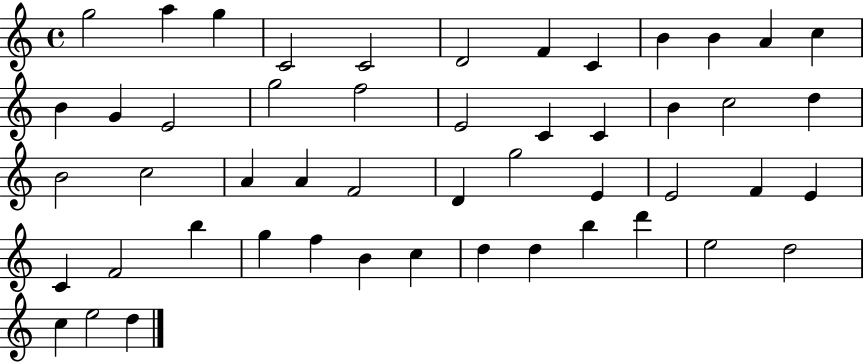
X:1
T:
M:C
L:1/8
K:C
g4 a2 g2 | C4 C4 | D4 F2 C2 | B2 B2 A2 c2 |
B2 G2 E4 | g4 f4 | E4 C2 C2 | B2 c4 d2 |
B4 c4 | A2 A2 F4 | D2 g4 E2 | E4 F2 E2 |
C2 F4 b2 | g2 f2 B2 c2 | d2 d2 b2 d'2 | e4 d4 |
c2 e4 d2 |]